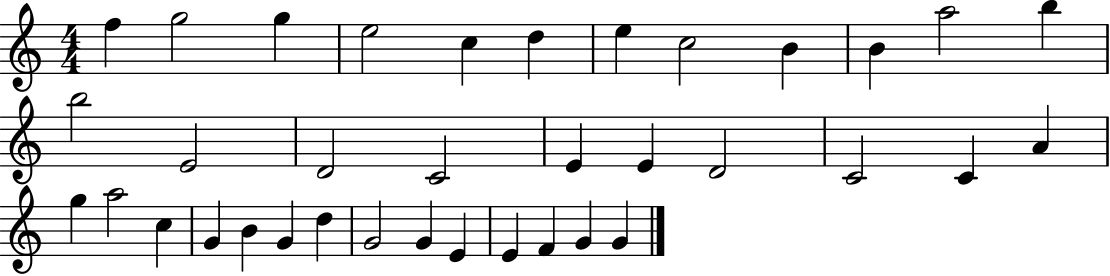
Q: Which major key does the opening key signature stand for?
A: C major